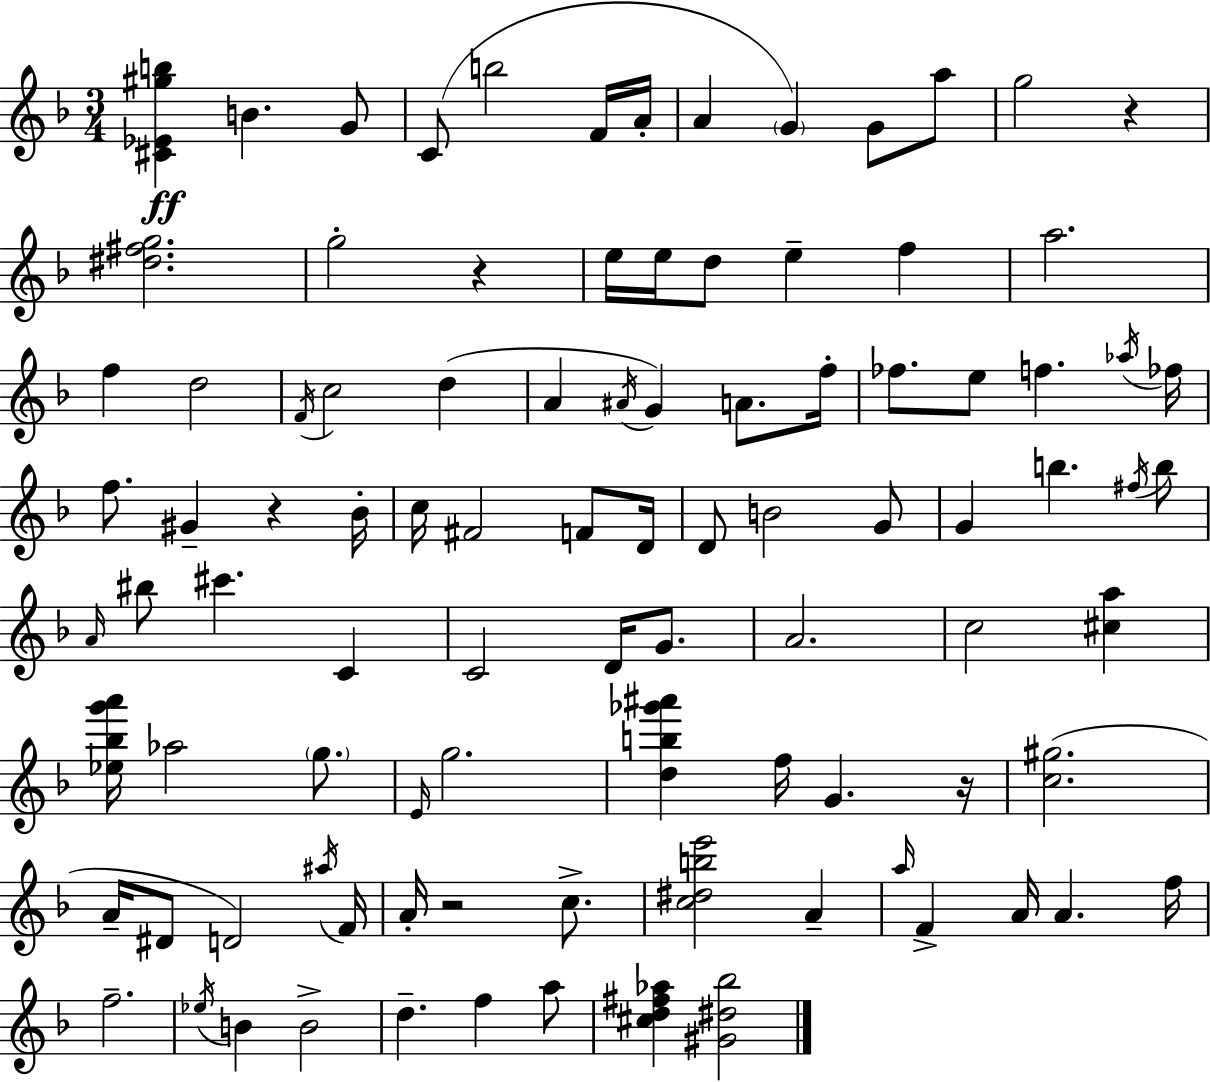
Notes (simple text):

[C#4,Eb4,G#5,B5]/q B4/q. G4/e C4/e B5/h F4/s A4/s A4/q G4/q G4/e A5/e G5/h R/q [D#5,F#5,G5]/h. G5/h R/q E5/s E5/s D5/e E5/q F5/q A5/h. F5/q D5/h {F4/s} C5/h D5/q A4/q {A#4/s} G4/q A4/e. F5/s Fb5/e. E5/e F5/q. {Ab5/s} Fb5/s F5/e. G#4/q R/q Bb4/s C5/s F#4/h F4/e D4/s D4/e B4/h G4/e G4/q B5/q. {F#5/s} B5/e {A4/s} B#5/e C#6/q. C4/q C4/h D4/s G4/e. A4/h. C5/h [C#5,A5]/q [Eb5,Bb5,G6,A6]/s Ab5/h G5/e. {E4/s} G5/h. [D5,B5,Gb6,A#6]/q F5/s G4/q. R/s [C5,G#5]/h. A4/s D#4/e D4/h {A#5/s} F4/s A4/s R/h C5/e. [C5,D#5,B5,E6]/h A4/q {A5/s} F4/q A4/s A4/q. F5/s F5/h. {Eb5/s} B4/q B4/h D5/q. F5/q A5/e [C#5,D5,F#5,Ab5]/q [G#4,D#5,Bb5]/h